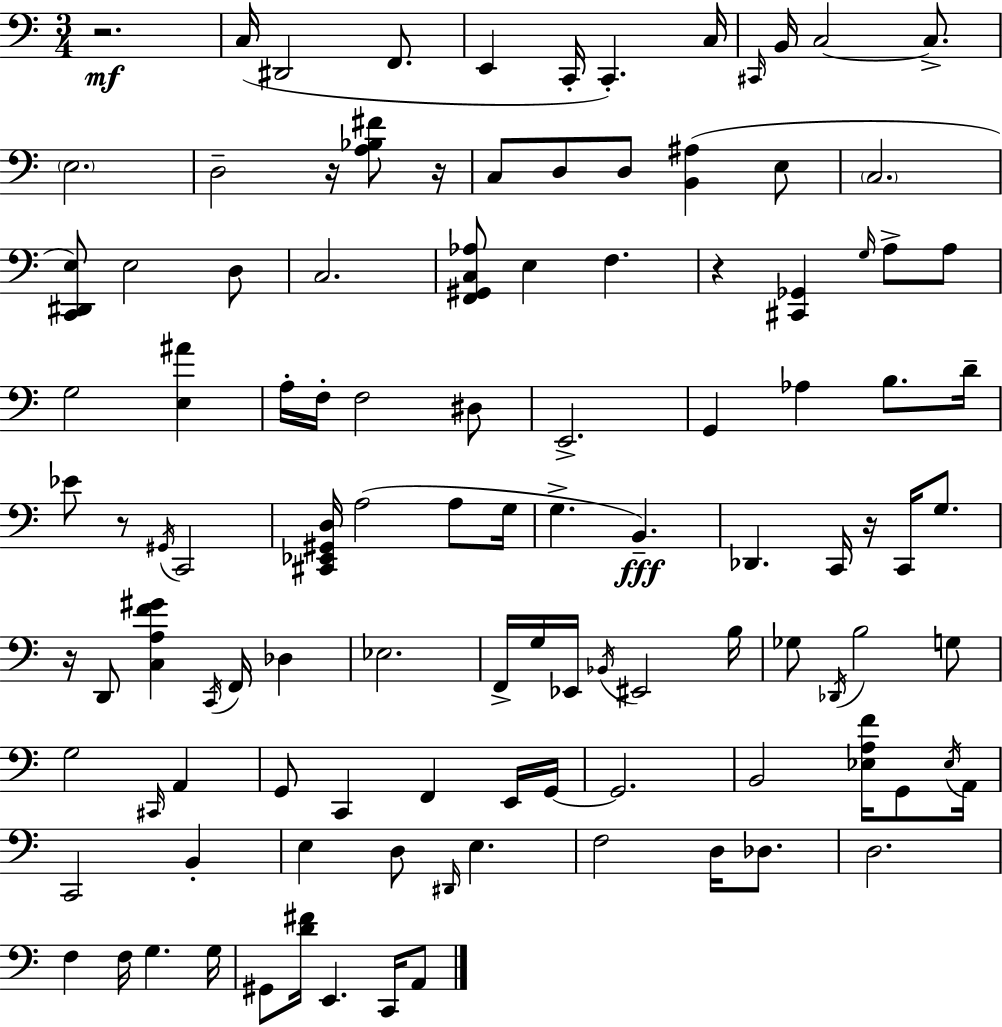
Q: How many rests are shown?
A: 7